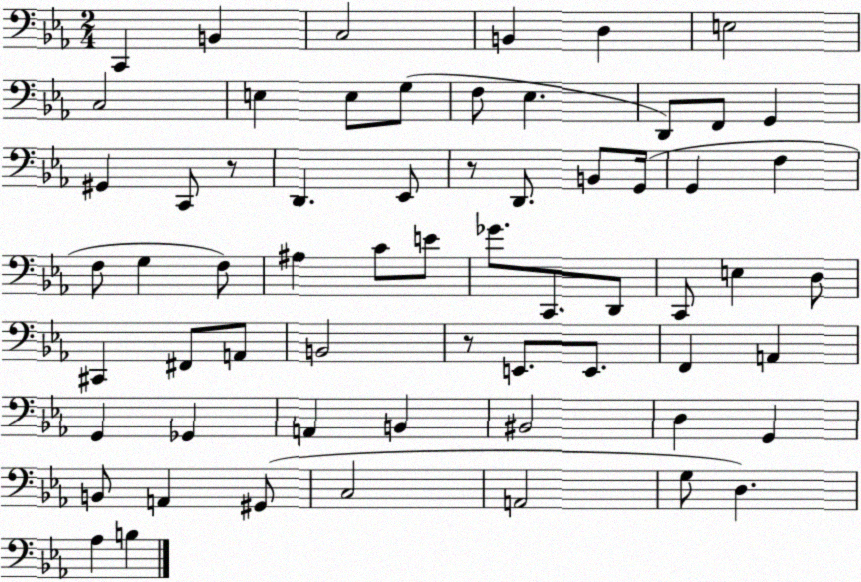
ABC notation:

X:1
T:
M:2/4
L:1/8
K:Eb clef=bass
C,,2 =B,,2 | C,4 | =B,,2 D,2 | =E,4 |
C,4 | =E,2 =E, (G, | F, E,3 | D,,) F,, G,,2 |
^G,,2 C,, z | D,,3 E,, | z D,,3/2 =B,, (G,,/2 | G,,2 F,2 |
F, G,2 F,) | ^A,2 C =E | _G3/2 C,,3/2 D,, | C,, =E,2 D, |
^C,,2 ^F,, =A,, | =B,,4 | z =E,,3/2 =E,,3/2 | F,,2 =A,,2 |
G,,2 _G,,2 | =A,,2 =B,,2 | ^B,,4 | D,2 G,,2 |
=B,, =A,,2 (^G,, | C,4 | =A,,4 | G, D,3) |
A,2 =B,2 |]